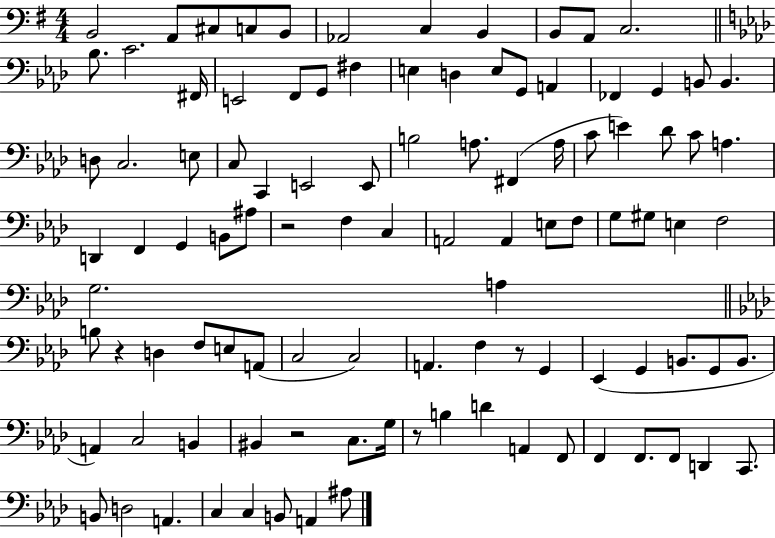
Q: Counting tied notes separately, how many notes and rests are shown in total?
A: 103